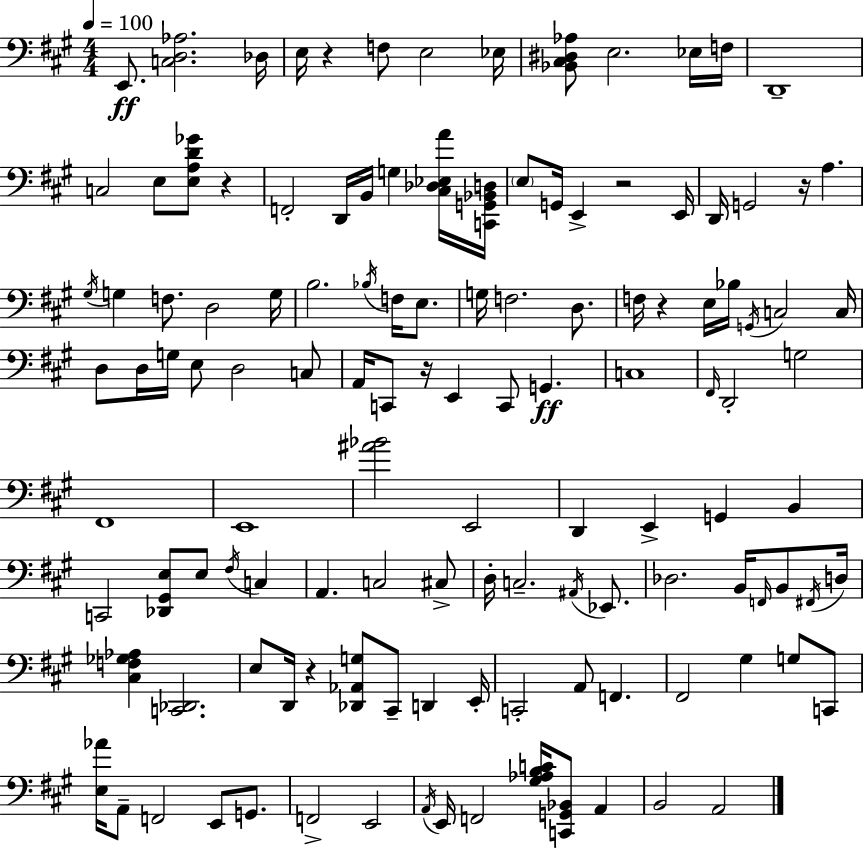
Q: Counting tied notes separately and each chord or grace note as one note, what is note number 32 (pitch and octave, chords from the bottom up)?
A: D3